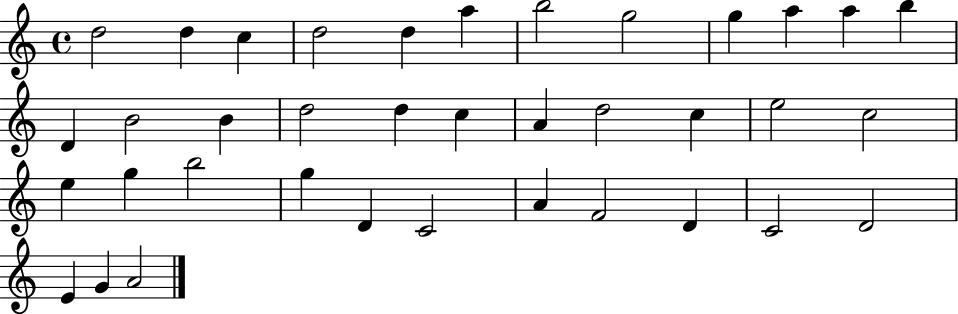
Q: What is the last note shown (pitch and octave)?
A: A4